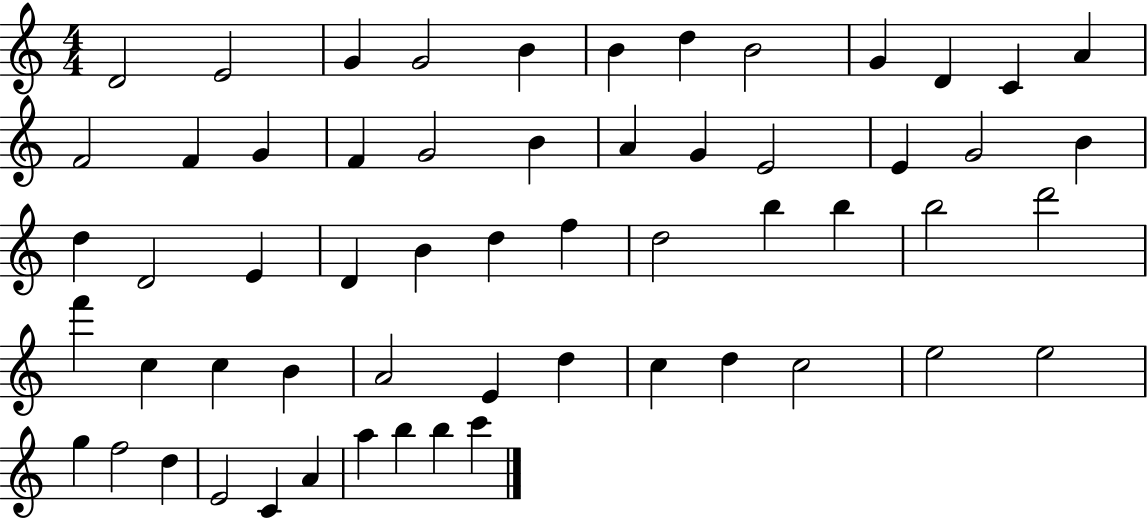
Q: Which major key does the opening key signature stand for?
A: C major